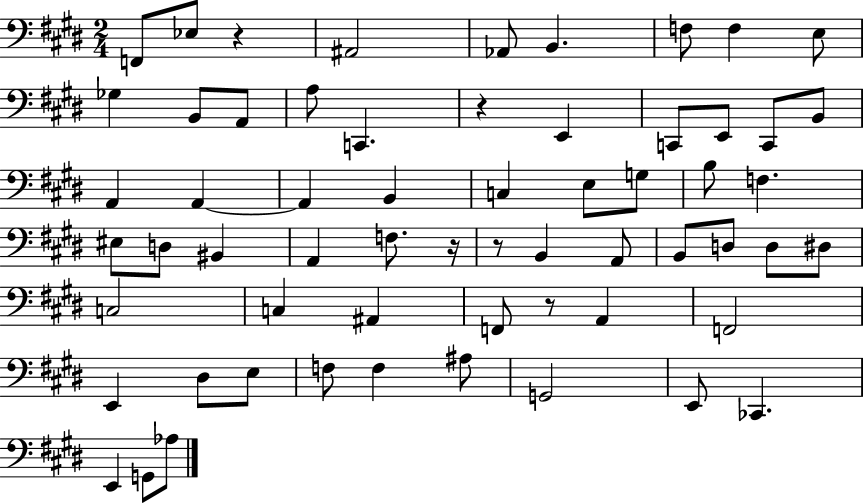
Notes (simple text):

F2/e Eb3/e R/q A#2/h Ab2/e B2/q. F3/e F3/q E3/e Gb3/q B2/e A2/e A3/e C2/q. R/q E2/q C2/e E2/e C2/e B2/e A2/q A2/q A2/q B2/q C3/q E3/e G3/e B3/e F3/q. E#3/e D3/e B#2/q A2/q F3/e. R/s R/e B2/q A2/e B2/e D3/e D3/e D#3/e C3/h C3/q A#2/q F2/e R/e A2/q F2/h E2/q D#3/e E3/e F3/e F3/q A#3/e G2/h E2/e Cb2/q. E2/q G2/e Ab3/e